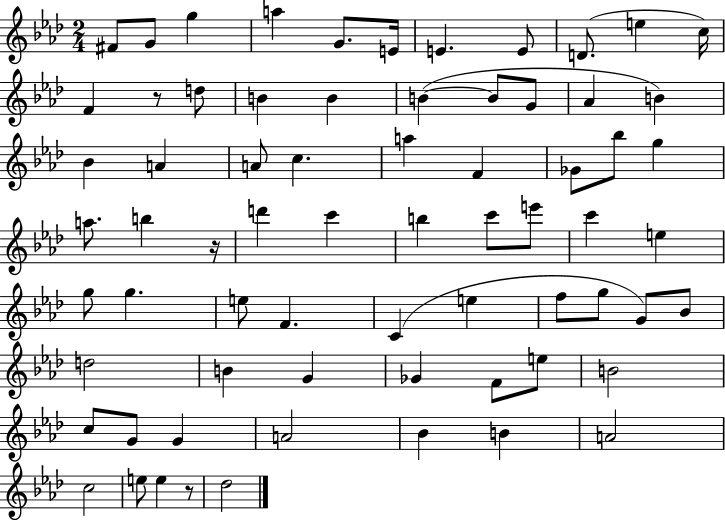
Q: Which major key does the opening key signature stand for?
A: Ab major